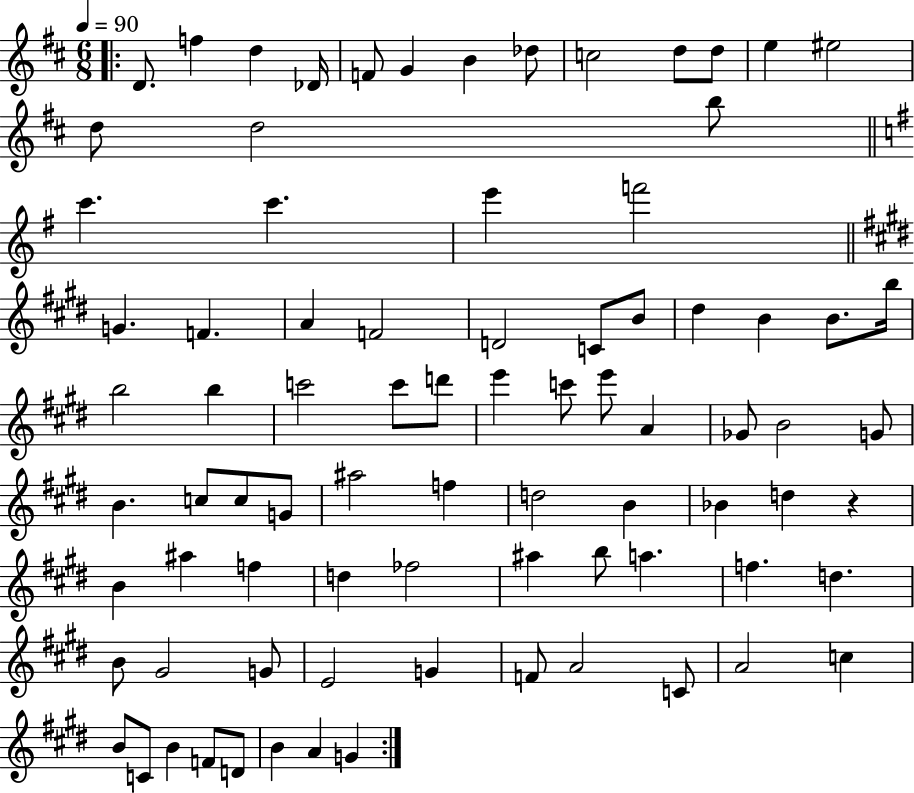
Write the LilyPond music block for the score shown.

{
  \clef treble
  \numericTimeSignature
  \time 6/8
  \key d \major
  \tempo 4 = 90
  \repeat volta 2 { \bar ".|:" d'8. f''4 d''4 des'16 | f'8 g'4 b'4 des''8 | c''2 d''8 d''8 | e''4 eis''2 | \break d''8 d''2 b''8 | \bar "||" \break \key g \major c'''4. c'''4. | e'''4 f'''2 | \bar "||" \break \key e \major g'4. f'4. | a'4 f'2 | d'2 c'8 b'8 | dis''4 b'4 b'8. b''16 | \break b''2 b''4 | c'''2 c'''8 d'''8 | e'''4 c'''8 e'''8 a'4 | ges'8 b'2 g'8 | \break b'4. c''8 c''8 g'8 | ais''2 f''4 | d''2 b'4 | bes'4 d''4 r4 | \break b'4 ais''4 f''4 | d''4 fes''2 | ais''4 b''8 a''4. | f''4. d''4. | \break b'8 gis'2 g'8 | e'2 g'4 | f'8 a'2 c'8 | a'2 c''4 | \break b'8 c'8 b'4 f'8 d'8 | b'4 a'4 g'4 | }
}